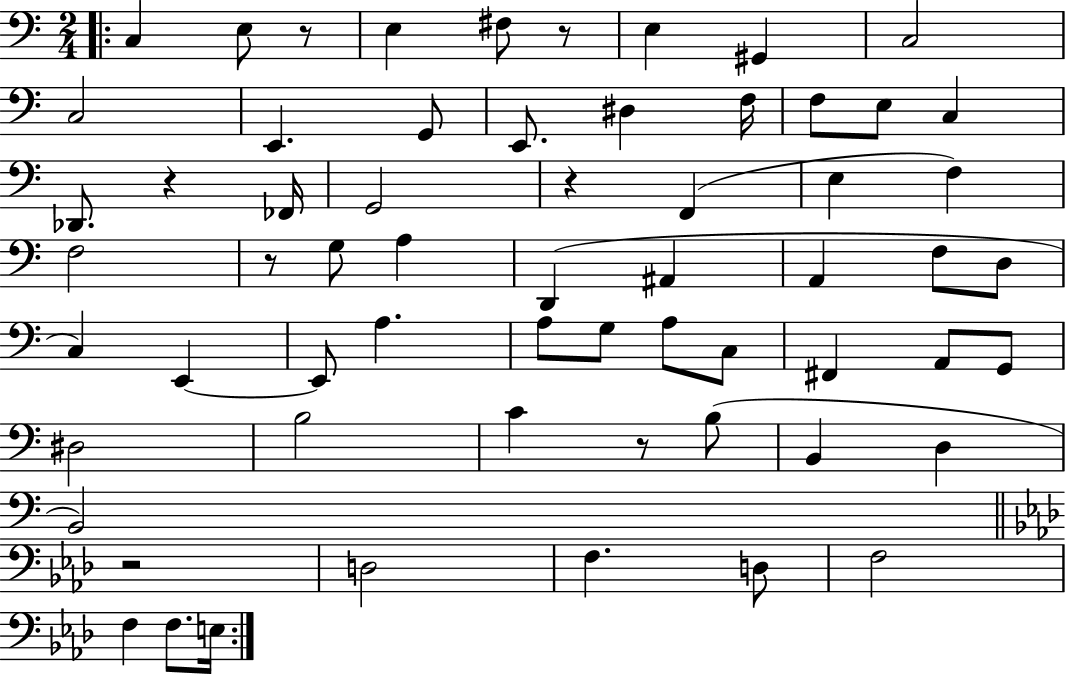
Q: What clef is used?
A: bass